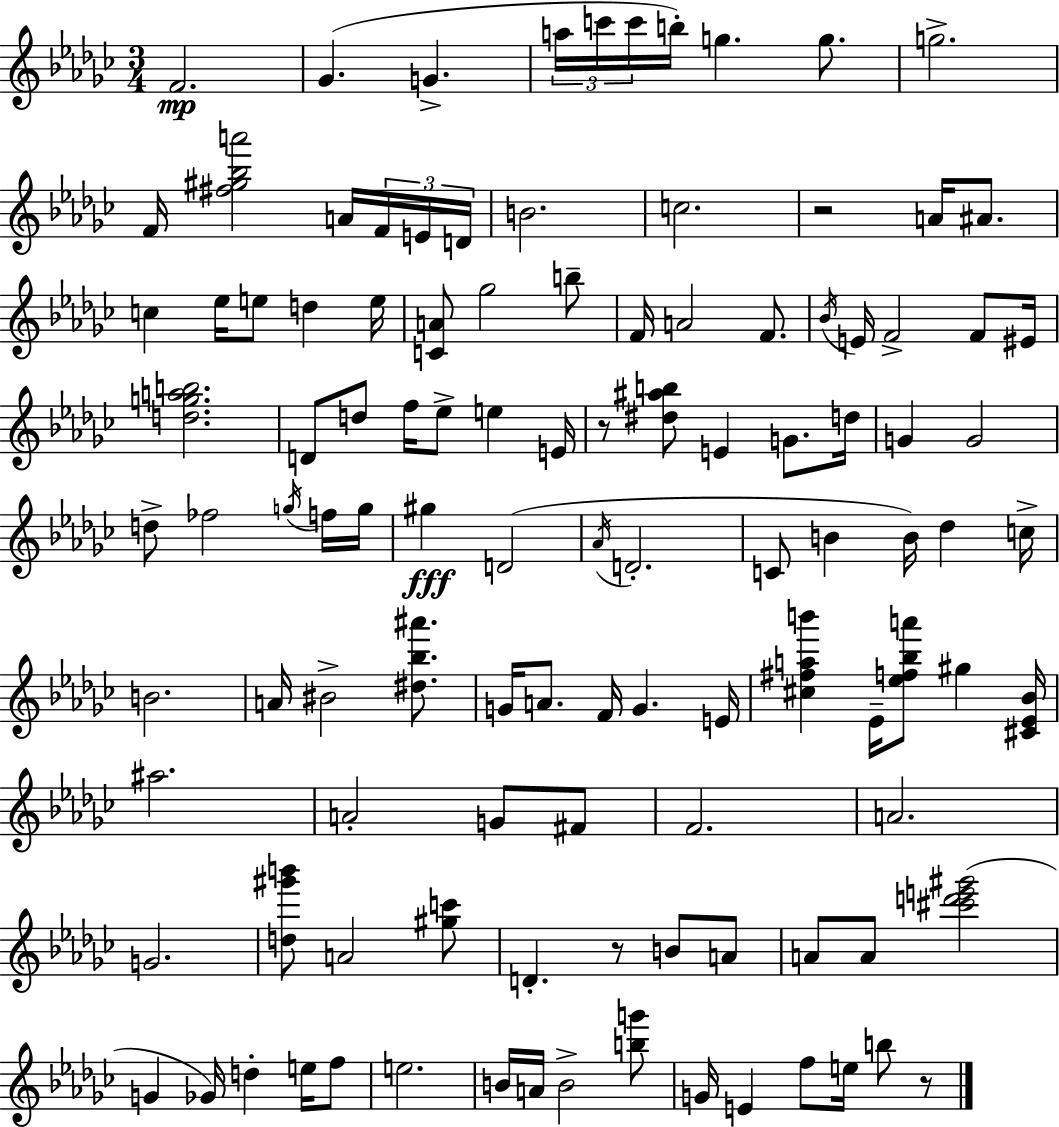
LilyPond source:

{
  \clef treble
  \numericTimeSignature
  \time 3/4
  \key ees \minor
  f'2.\mp | ges'4.( g'4.-> | \tuplet 3/2 { a''16 c'''16 c'''16 } b''16-.) g''4. g''8. | g''2.-> | \break f'16 <fis'' gis'' bes'' a'''>2 a'16 \tuplet 3/2 { f'16 e'16 d'16 } | b'2. | c''2. | r2 a'16 ais'8. | \break c''4 ees''16 e''8 d''4 e''16 | <c' a'>8 ges''2 b''8-- | f'16 a'2 f'8. | \acciaccatura { bes'16 } e'16 f'2-> f'8 eis'16 | \break <d'' g'' a'' b''>2. | d'8 d''8 f''16 ees''8-> e''4 e'16 | r8 <dis'' ais'' b''>8 e'4 g'8. d''16 | g'4 g'2 | \break d''8-> fes''2 \acciaccatura { g''16 } f''16 g''16 | gis''4\fff d'2( | \acciaccatura { aes'16 } d'2.-. | c'8 b'4 b'16) des''4 c''16-> | \break b'2. | a'16 bis'2-> <dis'' bes'' ais'''>8. | g'16 a'8. f'16 g'4. e'16 | <cis'' fis'' a'' b'''>4 ees'16-- <ees'' f'' bes'' a'''>8 gis''4 <cis' ees' bes'>16 | \break ais''2. | a'2-. g'8 fis'8 | f'2. | a'2. | \break g'2. | <d'' gis''' b'''>8 a'2 <gis'' c'''>8 | d'4.-. r8 b'8 a'8 | a'8 a'8 <cis''' d''' e''' gis'''>2( | \break g'4 ges'16) d''4-. e''16 f''8 | e''2. | b'16 a'16 b'2-> <b'' g'''>8 | g'16 e'4 f''8 e''16 b''8 r8 | \break \bar "|."
}